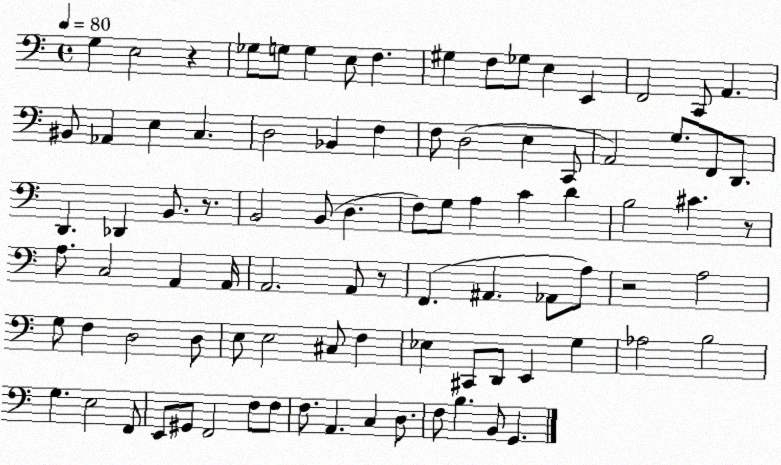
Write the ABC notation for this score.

X:1
T:
M:C
L:1/8
Q:1/4=80
K:C clef=bass
G,2 E,4 z2 | _G, =G, =G,2 E, F,3 | ^G,2 F, _G, E,2 E,,2 | F,,4 C,, A,,3 |
^B,, _A,,2 E,2 C,3 | D,4 _B,,2 F,2 | F, (D,4 E,2 C,, | A,,4) G,3/2 F,, D,,3/2 |
D,,3 _D,,2 B,,3/2 z3/2 | B,,4 (B,, D,3 | F,) G, A,2 C2 D2 | B,4 ^C3 z |
A,3/2 C,4 A,,2 A,,/2 | A,,6 A,, z | (F,,3 ^A,,3 _A,, =A,) | z4 A,4 |
G, F,2 D,4 D, | E, E,4 ^C, F,2 | _E,2 ^C,, D,, =E,,2 G,2 | _A,4 B,4 |
G,3 E,4 F,, | E,, ^G,, F,,4 F, F, | F,3/2 A,,3 C,2 D,3/2 | F, B,3 B,, G,,3 |]